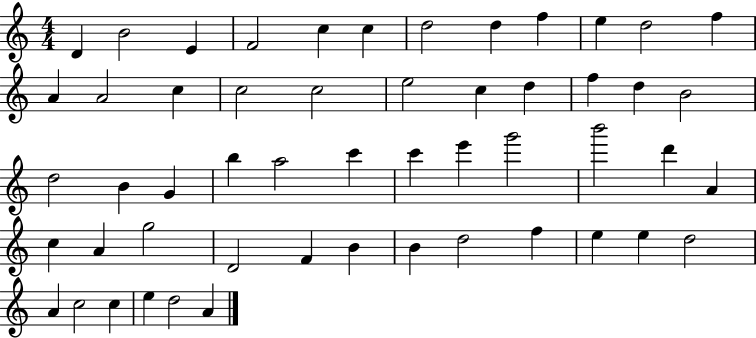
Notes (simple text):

D4/q B4/h E4/q F4/h C5/q C5/q D5/h D5/q F5/q E5/q D5/h F5/q A4/q A4/h C5/q C5/h C5/h E5/h C5/q D5/q F5/q D5/q B4/h D5/h B4/q G4/q B5/q A5/h C6/q C6/q E6/q G6/h B6/h D6/q A4/q C5/q A4/q G5/h D4/h F4/q B4/q B4/q D5/h F5/q E5/q E5/q D5/h A4/q C5/h C5/q E5/q D5/h A4/q